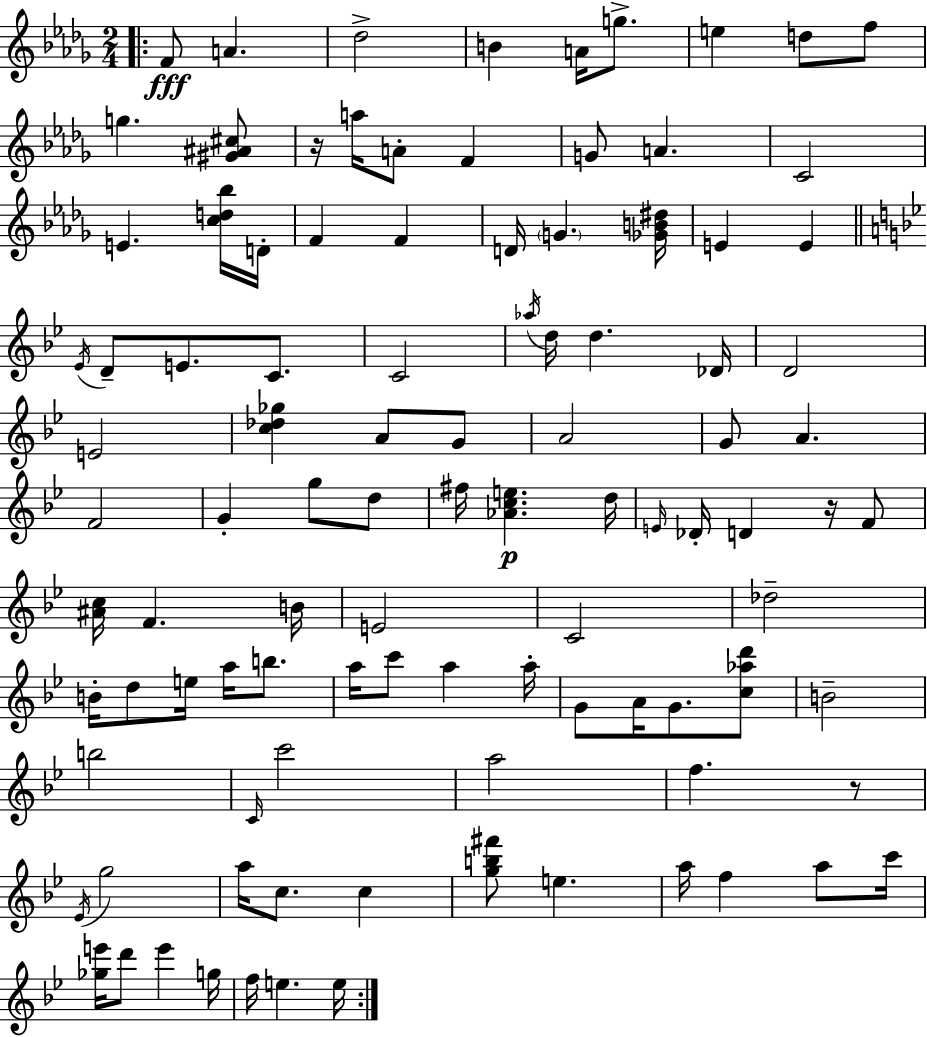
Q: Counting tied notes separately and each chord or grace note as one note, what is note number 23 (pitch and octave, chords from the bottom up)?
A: D4